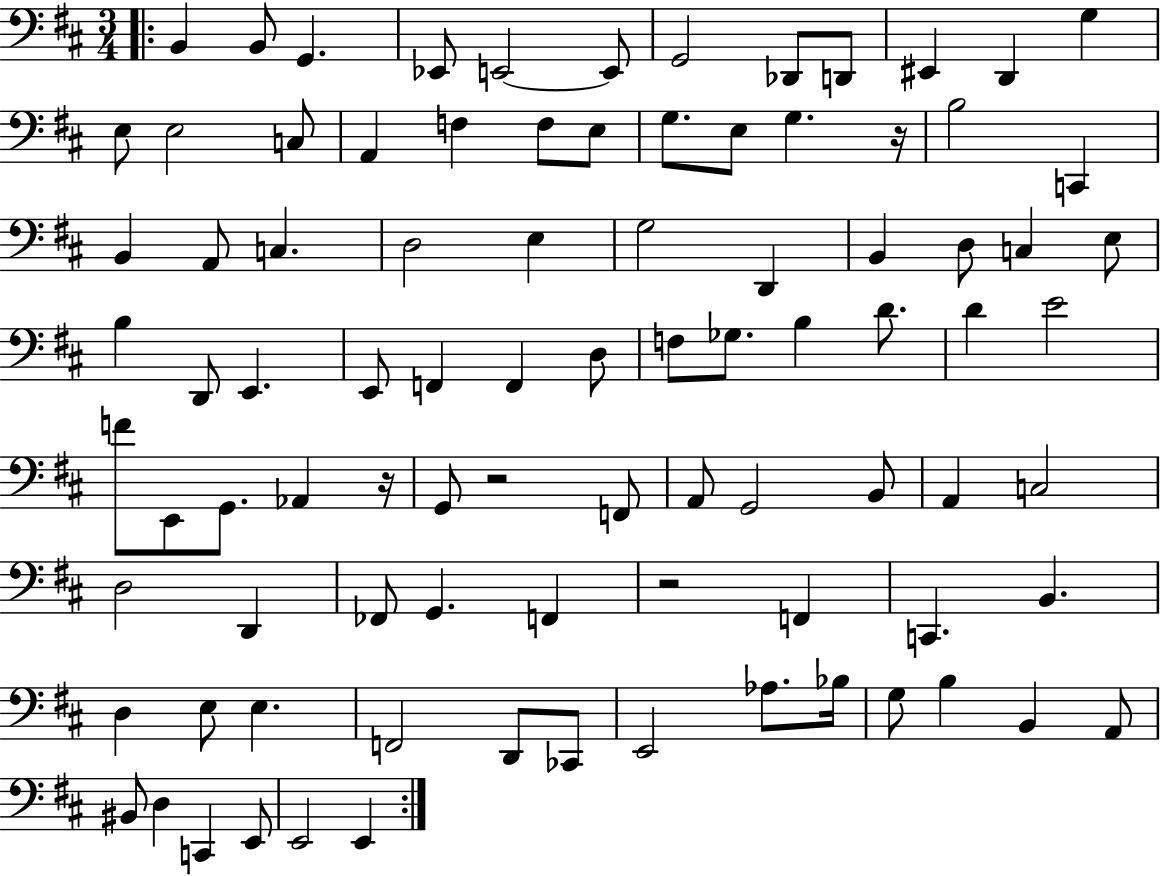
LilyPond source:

{
  \clef bass
  \numericTimeSignature
  \time 3/4
  \key d \major
  \repeat volta 2 { \bar ".|:" b,4 b,8 g,4. | ees,8 e,2~ e,8 | g,2 des,8 d,8 | eis,4 d,4 g4 | \break e8 e2 c8 | a,4 f4 f8 e8 | g8. e8 g4. r16 | b2 c,4 | \break b,4 a,8 c4. | d2 e4 | g2 d,4 | b,4 d8 c4 e8 | \break b4 d,8 e,4. | e,8 f,4 f,4 d8 | f8 ges8. b4 d'8. | d'4 e'2 | \break f'8 e,8 g,8. aes,4 r16 | g,8 r2 f,8 | a,8 g,2 b,8 | a,4 c2 | \break d2 d,4 | fes,8 g,4. f,4 | r2 f,4 | c,4. b,4. | \break d4 e8 e4. | f,2 d,8 ces,8 | e,2 aes8. bes16 | g8 b4 b,4 a,8 | \break bis,8 d4 c,4 e,8 | e,2 e,4 | }
}